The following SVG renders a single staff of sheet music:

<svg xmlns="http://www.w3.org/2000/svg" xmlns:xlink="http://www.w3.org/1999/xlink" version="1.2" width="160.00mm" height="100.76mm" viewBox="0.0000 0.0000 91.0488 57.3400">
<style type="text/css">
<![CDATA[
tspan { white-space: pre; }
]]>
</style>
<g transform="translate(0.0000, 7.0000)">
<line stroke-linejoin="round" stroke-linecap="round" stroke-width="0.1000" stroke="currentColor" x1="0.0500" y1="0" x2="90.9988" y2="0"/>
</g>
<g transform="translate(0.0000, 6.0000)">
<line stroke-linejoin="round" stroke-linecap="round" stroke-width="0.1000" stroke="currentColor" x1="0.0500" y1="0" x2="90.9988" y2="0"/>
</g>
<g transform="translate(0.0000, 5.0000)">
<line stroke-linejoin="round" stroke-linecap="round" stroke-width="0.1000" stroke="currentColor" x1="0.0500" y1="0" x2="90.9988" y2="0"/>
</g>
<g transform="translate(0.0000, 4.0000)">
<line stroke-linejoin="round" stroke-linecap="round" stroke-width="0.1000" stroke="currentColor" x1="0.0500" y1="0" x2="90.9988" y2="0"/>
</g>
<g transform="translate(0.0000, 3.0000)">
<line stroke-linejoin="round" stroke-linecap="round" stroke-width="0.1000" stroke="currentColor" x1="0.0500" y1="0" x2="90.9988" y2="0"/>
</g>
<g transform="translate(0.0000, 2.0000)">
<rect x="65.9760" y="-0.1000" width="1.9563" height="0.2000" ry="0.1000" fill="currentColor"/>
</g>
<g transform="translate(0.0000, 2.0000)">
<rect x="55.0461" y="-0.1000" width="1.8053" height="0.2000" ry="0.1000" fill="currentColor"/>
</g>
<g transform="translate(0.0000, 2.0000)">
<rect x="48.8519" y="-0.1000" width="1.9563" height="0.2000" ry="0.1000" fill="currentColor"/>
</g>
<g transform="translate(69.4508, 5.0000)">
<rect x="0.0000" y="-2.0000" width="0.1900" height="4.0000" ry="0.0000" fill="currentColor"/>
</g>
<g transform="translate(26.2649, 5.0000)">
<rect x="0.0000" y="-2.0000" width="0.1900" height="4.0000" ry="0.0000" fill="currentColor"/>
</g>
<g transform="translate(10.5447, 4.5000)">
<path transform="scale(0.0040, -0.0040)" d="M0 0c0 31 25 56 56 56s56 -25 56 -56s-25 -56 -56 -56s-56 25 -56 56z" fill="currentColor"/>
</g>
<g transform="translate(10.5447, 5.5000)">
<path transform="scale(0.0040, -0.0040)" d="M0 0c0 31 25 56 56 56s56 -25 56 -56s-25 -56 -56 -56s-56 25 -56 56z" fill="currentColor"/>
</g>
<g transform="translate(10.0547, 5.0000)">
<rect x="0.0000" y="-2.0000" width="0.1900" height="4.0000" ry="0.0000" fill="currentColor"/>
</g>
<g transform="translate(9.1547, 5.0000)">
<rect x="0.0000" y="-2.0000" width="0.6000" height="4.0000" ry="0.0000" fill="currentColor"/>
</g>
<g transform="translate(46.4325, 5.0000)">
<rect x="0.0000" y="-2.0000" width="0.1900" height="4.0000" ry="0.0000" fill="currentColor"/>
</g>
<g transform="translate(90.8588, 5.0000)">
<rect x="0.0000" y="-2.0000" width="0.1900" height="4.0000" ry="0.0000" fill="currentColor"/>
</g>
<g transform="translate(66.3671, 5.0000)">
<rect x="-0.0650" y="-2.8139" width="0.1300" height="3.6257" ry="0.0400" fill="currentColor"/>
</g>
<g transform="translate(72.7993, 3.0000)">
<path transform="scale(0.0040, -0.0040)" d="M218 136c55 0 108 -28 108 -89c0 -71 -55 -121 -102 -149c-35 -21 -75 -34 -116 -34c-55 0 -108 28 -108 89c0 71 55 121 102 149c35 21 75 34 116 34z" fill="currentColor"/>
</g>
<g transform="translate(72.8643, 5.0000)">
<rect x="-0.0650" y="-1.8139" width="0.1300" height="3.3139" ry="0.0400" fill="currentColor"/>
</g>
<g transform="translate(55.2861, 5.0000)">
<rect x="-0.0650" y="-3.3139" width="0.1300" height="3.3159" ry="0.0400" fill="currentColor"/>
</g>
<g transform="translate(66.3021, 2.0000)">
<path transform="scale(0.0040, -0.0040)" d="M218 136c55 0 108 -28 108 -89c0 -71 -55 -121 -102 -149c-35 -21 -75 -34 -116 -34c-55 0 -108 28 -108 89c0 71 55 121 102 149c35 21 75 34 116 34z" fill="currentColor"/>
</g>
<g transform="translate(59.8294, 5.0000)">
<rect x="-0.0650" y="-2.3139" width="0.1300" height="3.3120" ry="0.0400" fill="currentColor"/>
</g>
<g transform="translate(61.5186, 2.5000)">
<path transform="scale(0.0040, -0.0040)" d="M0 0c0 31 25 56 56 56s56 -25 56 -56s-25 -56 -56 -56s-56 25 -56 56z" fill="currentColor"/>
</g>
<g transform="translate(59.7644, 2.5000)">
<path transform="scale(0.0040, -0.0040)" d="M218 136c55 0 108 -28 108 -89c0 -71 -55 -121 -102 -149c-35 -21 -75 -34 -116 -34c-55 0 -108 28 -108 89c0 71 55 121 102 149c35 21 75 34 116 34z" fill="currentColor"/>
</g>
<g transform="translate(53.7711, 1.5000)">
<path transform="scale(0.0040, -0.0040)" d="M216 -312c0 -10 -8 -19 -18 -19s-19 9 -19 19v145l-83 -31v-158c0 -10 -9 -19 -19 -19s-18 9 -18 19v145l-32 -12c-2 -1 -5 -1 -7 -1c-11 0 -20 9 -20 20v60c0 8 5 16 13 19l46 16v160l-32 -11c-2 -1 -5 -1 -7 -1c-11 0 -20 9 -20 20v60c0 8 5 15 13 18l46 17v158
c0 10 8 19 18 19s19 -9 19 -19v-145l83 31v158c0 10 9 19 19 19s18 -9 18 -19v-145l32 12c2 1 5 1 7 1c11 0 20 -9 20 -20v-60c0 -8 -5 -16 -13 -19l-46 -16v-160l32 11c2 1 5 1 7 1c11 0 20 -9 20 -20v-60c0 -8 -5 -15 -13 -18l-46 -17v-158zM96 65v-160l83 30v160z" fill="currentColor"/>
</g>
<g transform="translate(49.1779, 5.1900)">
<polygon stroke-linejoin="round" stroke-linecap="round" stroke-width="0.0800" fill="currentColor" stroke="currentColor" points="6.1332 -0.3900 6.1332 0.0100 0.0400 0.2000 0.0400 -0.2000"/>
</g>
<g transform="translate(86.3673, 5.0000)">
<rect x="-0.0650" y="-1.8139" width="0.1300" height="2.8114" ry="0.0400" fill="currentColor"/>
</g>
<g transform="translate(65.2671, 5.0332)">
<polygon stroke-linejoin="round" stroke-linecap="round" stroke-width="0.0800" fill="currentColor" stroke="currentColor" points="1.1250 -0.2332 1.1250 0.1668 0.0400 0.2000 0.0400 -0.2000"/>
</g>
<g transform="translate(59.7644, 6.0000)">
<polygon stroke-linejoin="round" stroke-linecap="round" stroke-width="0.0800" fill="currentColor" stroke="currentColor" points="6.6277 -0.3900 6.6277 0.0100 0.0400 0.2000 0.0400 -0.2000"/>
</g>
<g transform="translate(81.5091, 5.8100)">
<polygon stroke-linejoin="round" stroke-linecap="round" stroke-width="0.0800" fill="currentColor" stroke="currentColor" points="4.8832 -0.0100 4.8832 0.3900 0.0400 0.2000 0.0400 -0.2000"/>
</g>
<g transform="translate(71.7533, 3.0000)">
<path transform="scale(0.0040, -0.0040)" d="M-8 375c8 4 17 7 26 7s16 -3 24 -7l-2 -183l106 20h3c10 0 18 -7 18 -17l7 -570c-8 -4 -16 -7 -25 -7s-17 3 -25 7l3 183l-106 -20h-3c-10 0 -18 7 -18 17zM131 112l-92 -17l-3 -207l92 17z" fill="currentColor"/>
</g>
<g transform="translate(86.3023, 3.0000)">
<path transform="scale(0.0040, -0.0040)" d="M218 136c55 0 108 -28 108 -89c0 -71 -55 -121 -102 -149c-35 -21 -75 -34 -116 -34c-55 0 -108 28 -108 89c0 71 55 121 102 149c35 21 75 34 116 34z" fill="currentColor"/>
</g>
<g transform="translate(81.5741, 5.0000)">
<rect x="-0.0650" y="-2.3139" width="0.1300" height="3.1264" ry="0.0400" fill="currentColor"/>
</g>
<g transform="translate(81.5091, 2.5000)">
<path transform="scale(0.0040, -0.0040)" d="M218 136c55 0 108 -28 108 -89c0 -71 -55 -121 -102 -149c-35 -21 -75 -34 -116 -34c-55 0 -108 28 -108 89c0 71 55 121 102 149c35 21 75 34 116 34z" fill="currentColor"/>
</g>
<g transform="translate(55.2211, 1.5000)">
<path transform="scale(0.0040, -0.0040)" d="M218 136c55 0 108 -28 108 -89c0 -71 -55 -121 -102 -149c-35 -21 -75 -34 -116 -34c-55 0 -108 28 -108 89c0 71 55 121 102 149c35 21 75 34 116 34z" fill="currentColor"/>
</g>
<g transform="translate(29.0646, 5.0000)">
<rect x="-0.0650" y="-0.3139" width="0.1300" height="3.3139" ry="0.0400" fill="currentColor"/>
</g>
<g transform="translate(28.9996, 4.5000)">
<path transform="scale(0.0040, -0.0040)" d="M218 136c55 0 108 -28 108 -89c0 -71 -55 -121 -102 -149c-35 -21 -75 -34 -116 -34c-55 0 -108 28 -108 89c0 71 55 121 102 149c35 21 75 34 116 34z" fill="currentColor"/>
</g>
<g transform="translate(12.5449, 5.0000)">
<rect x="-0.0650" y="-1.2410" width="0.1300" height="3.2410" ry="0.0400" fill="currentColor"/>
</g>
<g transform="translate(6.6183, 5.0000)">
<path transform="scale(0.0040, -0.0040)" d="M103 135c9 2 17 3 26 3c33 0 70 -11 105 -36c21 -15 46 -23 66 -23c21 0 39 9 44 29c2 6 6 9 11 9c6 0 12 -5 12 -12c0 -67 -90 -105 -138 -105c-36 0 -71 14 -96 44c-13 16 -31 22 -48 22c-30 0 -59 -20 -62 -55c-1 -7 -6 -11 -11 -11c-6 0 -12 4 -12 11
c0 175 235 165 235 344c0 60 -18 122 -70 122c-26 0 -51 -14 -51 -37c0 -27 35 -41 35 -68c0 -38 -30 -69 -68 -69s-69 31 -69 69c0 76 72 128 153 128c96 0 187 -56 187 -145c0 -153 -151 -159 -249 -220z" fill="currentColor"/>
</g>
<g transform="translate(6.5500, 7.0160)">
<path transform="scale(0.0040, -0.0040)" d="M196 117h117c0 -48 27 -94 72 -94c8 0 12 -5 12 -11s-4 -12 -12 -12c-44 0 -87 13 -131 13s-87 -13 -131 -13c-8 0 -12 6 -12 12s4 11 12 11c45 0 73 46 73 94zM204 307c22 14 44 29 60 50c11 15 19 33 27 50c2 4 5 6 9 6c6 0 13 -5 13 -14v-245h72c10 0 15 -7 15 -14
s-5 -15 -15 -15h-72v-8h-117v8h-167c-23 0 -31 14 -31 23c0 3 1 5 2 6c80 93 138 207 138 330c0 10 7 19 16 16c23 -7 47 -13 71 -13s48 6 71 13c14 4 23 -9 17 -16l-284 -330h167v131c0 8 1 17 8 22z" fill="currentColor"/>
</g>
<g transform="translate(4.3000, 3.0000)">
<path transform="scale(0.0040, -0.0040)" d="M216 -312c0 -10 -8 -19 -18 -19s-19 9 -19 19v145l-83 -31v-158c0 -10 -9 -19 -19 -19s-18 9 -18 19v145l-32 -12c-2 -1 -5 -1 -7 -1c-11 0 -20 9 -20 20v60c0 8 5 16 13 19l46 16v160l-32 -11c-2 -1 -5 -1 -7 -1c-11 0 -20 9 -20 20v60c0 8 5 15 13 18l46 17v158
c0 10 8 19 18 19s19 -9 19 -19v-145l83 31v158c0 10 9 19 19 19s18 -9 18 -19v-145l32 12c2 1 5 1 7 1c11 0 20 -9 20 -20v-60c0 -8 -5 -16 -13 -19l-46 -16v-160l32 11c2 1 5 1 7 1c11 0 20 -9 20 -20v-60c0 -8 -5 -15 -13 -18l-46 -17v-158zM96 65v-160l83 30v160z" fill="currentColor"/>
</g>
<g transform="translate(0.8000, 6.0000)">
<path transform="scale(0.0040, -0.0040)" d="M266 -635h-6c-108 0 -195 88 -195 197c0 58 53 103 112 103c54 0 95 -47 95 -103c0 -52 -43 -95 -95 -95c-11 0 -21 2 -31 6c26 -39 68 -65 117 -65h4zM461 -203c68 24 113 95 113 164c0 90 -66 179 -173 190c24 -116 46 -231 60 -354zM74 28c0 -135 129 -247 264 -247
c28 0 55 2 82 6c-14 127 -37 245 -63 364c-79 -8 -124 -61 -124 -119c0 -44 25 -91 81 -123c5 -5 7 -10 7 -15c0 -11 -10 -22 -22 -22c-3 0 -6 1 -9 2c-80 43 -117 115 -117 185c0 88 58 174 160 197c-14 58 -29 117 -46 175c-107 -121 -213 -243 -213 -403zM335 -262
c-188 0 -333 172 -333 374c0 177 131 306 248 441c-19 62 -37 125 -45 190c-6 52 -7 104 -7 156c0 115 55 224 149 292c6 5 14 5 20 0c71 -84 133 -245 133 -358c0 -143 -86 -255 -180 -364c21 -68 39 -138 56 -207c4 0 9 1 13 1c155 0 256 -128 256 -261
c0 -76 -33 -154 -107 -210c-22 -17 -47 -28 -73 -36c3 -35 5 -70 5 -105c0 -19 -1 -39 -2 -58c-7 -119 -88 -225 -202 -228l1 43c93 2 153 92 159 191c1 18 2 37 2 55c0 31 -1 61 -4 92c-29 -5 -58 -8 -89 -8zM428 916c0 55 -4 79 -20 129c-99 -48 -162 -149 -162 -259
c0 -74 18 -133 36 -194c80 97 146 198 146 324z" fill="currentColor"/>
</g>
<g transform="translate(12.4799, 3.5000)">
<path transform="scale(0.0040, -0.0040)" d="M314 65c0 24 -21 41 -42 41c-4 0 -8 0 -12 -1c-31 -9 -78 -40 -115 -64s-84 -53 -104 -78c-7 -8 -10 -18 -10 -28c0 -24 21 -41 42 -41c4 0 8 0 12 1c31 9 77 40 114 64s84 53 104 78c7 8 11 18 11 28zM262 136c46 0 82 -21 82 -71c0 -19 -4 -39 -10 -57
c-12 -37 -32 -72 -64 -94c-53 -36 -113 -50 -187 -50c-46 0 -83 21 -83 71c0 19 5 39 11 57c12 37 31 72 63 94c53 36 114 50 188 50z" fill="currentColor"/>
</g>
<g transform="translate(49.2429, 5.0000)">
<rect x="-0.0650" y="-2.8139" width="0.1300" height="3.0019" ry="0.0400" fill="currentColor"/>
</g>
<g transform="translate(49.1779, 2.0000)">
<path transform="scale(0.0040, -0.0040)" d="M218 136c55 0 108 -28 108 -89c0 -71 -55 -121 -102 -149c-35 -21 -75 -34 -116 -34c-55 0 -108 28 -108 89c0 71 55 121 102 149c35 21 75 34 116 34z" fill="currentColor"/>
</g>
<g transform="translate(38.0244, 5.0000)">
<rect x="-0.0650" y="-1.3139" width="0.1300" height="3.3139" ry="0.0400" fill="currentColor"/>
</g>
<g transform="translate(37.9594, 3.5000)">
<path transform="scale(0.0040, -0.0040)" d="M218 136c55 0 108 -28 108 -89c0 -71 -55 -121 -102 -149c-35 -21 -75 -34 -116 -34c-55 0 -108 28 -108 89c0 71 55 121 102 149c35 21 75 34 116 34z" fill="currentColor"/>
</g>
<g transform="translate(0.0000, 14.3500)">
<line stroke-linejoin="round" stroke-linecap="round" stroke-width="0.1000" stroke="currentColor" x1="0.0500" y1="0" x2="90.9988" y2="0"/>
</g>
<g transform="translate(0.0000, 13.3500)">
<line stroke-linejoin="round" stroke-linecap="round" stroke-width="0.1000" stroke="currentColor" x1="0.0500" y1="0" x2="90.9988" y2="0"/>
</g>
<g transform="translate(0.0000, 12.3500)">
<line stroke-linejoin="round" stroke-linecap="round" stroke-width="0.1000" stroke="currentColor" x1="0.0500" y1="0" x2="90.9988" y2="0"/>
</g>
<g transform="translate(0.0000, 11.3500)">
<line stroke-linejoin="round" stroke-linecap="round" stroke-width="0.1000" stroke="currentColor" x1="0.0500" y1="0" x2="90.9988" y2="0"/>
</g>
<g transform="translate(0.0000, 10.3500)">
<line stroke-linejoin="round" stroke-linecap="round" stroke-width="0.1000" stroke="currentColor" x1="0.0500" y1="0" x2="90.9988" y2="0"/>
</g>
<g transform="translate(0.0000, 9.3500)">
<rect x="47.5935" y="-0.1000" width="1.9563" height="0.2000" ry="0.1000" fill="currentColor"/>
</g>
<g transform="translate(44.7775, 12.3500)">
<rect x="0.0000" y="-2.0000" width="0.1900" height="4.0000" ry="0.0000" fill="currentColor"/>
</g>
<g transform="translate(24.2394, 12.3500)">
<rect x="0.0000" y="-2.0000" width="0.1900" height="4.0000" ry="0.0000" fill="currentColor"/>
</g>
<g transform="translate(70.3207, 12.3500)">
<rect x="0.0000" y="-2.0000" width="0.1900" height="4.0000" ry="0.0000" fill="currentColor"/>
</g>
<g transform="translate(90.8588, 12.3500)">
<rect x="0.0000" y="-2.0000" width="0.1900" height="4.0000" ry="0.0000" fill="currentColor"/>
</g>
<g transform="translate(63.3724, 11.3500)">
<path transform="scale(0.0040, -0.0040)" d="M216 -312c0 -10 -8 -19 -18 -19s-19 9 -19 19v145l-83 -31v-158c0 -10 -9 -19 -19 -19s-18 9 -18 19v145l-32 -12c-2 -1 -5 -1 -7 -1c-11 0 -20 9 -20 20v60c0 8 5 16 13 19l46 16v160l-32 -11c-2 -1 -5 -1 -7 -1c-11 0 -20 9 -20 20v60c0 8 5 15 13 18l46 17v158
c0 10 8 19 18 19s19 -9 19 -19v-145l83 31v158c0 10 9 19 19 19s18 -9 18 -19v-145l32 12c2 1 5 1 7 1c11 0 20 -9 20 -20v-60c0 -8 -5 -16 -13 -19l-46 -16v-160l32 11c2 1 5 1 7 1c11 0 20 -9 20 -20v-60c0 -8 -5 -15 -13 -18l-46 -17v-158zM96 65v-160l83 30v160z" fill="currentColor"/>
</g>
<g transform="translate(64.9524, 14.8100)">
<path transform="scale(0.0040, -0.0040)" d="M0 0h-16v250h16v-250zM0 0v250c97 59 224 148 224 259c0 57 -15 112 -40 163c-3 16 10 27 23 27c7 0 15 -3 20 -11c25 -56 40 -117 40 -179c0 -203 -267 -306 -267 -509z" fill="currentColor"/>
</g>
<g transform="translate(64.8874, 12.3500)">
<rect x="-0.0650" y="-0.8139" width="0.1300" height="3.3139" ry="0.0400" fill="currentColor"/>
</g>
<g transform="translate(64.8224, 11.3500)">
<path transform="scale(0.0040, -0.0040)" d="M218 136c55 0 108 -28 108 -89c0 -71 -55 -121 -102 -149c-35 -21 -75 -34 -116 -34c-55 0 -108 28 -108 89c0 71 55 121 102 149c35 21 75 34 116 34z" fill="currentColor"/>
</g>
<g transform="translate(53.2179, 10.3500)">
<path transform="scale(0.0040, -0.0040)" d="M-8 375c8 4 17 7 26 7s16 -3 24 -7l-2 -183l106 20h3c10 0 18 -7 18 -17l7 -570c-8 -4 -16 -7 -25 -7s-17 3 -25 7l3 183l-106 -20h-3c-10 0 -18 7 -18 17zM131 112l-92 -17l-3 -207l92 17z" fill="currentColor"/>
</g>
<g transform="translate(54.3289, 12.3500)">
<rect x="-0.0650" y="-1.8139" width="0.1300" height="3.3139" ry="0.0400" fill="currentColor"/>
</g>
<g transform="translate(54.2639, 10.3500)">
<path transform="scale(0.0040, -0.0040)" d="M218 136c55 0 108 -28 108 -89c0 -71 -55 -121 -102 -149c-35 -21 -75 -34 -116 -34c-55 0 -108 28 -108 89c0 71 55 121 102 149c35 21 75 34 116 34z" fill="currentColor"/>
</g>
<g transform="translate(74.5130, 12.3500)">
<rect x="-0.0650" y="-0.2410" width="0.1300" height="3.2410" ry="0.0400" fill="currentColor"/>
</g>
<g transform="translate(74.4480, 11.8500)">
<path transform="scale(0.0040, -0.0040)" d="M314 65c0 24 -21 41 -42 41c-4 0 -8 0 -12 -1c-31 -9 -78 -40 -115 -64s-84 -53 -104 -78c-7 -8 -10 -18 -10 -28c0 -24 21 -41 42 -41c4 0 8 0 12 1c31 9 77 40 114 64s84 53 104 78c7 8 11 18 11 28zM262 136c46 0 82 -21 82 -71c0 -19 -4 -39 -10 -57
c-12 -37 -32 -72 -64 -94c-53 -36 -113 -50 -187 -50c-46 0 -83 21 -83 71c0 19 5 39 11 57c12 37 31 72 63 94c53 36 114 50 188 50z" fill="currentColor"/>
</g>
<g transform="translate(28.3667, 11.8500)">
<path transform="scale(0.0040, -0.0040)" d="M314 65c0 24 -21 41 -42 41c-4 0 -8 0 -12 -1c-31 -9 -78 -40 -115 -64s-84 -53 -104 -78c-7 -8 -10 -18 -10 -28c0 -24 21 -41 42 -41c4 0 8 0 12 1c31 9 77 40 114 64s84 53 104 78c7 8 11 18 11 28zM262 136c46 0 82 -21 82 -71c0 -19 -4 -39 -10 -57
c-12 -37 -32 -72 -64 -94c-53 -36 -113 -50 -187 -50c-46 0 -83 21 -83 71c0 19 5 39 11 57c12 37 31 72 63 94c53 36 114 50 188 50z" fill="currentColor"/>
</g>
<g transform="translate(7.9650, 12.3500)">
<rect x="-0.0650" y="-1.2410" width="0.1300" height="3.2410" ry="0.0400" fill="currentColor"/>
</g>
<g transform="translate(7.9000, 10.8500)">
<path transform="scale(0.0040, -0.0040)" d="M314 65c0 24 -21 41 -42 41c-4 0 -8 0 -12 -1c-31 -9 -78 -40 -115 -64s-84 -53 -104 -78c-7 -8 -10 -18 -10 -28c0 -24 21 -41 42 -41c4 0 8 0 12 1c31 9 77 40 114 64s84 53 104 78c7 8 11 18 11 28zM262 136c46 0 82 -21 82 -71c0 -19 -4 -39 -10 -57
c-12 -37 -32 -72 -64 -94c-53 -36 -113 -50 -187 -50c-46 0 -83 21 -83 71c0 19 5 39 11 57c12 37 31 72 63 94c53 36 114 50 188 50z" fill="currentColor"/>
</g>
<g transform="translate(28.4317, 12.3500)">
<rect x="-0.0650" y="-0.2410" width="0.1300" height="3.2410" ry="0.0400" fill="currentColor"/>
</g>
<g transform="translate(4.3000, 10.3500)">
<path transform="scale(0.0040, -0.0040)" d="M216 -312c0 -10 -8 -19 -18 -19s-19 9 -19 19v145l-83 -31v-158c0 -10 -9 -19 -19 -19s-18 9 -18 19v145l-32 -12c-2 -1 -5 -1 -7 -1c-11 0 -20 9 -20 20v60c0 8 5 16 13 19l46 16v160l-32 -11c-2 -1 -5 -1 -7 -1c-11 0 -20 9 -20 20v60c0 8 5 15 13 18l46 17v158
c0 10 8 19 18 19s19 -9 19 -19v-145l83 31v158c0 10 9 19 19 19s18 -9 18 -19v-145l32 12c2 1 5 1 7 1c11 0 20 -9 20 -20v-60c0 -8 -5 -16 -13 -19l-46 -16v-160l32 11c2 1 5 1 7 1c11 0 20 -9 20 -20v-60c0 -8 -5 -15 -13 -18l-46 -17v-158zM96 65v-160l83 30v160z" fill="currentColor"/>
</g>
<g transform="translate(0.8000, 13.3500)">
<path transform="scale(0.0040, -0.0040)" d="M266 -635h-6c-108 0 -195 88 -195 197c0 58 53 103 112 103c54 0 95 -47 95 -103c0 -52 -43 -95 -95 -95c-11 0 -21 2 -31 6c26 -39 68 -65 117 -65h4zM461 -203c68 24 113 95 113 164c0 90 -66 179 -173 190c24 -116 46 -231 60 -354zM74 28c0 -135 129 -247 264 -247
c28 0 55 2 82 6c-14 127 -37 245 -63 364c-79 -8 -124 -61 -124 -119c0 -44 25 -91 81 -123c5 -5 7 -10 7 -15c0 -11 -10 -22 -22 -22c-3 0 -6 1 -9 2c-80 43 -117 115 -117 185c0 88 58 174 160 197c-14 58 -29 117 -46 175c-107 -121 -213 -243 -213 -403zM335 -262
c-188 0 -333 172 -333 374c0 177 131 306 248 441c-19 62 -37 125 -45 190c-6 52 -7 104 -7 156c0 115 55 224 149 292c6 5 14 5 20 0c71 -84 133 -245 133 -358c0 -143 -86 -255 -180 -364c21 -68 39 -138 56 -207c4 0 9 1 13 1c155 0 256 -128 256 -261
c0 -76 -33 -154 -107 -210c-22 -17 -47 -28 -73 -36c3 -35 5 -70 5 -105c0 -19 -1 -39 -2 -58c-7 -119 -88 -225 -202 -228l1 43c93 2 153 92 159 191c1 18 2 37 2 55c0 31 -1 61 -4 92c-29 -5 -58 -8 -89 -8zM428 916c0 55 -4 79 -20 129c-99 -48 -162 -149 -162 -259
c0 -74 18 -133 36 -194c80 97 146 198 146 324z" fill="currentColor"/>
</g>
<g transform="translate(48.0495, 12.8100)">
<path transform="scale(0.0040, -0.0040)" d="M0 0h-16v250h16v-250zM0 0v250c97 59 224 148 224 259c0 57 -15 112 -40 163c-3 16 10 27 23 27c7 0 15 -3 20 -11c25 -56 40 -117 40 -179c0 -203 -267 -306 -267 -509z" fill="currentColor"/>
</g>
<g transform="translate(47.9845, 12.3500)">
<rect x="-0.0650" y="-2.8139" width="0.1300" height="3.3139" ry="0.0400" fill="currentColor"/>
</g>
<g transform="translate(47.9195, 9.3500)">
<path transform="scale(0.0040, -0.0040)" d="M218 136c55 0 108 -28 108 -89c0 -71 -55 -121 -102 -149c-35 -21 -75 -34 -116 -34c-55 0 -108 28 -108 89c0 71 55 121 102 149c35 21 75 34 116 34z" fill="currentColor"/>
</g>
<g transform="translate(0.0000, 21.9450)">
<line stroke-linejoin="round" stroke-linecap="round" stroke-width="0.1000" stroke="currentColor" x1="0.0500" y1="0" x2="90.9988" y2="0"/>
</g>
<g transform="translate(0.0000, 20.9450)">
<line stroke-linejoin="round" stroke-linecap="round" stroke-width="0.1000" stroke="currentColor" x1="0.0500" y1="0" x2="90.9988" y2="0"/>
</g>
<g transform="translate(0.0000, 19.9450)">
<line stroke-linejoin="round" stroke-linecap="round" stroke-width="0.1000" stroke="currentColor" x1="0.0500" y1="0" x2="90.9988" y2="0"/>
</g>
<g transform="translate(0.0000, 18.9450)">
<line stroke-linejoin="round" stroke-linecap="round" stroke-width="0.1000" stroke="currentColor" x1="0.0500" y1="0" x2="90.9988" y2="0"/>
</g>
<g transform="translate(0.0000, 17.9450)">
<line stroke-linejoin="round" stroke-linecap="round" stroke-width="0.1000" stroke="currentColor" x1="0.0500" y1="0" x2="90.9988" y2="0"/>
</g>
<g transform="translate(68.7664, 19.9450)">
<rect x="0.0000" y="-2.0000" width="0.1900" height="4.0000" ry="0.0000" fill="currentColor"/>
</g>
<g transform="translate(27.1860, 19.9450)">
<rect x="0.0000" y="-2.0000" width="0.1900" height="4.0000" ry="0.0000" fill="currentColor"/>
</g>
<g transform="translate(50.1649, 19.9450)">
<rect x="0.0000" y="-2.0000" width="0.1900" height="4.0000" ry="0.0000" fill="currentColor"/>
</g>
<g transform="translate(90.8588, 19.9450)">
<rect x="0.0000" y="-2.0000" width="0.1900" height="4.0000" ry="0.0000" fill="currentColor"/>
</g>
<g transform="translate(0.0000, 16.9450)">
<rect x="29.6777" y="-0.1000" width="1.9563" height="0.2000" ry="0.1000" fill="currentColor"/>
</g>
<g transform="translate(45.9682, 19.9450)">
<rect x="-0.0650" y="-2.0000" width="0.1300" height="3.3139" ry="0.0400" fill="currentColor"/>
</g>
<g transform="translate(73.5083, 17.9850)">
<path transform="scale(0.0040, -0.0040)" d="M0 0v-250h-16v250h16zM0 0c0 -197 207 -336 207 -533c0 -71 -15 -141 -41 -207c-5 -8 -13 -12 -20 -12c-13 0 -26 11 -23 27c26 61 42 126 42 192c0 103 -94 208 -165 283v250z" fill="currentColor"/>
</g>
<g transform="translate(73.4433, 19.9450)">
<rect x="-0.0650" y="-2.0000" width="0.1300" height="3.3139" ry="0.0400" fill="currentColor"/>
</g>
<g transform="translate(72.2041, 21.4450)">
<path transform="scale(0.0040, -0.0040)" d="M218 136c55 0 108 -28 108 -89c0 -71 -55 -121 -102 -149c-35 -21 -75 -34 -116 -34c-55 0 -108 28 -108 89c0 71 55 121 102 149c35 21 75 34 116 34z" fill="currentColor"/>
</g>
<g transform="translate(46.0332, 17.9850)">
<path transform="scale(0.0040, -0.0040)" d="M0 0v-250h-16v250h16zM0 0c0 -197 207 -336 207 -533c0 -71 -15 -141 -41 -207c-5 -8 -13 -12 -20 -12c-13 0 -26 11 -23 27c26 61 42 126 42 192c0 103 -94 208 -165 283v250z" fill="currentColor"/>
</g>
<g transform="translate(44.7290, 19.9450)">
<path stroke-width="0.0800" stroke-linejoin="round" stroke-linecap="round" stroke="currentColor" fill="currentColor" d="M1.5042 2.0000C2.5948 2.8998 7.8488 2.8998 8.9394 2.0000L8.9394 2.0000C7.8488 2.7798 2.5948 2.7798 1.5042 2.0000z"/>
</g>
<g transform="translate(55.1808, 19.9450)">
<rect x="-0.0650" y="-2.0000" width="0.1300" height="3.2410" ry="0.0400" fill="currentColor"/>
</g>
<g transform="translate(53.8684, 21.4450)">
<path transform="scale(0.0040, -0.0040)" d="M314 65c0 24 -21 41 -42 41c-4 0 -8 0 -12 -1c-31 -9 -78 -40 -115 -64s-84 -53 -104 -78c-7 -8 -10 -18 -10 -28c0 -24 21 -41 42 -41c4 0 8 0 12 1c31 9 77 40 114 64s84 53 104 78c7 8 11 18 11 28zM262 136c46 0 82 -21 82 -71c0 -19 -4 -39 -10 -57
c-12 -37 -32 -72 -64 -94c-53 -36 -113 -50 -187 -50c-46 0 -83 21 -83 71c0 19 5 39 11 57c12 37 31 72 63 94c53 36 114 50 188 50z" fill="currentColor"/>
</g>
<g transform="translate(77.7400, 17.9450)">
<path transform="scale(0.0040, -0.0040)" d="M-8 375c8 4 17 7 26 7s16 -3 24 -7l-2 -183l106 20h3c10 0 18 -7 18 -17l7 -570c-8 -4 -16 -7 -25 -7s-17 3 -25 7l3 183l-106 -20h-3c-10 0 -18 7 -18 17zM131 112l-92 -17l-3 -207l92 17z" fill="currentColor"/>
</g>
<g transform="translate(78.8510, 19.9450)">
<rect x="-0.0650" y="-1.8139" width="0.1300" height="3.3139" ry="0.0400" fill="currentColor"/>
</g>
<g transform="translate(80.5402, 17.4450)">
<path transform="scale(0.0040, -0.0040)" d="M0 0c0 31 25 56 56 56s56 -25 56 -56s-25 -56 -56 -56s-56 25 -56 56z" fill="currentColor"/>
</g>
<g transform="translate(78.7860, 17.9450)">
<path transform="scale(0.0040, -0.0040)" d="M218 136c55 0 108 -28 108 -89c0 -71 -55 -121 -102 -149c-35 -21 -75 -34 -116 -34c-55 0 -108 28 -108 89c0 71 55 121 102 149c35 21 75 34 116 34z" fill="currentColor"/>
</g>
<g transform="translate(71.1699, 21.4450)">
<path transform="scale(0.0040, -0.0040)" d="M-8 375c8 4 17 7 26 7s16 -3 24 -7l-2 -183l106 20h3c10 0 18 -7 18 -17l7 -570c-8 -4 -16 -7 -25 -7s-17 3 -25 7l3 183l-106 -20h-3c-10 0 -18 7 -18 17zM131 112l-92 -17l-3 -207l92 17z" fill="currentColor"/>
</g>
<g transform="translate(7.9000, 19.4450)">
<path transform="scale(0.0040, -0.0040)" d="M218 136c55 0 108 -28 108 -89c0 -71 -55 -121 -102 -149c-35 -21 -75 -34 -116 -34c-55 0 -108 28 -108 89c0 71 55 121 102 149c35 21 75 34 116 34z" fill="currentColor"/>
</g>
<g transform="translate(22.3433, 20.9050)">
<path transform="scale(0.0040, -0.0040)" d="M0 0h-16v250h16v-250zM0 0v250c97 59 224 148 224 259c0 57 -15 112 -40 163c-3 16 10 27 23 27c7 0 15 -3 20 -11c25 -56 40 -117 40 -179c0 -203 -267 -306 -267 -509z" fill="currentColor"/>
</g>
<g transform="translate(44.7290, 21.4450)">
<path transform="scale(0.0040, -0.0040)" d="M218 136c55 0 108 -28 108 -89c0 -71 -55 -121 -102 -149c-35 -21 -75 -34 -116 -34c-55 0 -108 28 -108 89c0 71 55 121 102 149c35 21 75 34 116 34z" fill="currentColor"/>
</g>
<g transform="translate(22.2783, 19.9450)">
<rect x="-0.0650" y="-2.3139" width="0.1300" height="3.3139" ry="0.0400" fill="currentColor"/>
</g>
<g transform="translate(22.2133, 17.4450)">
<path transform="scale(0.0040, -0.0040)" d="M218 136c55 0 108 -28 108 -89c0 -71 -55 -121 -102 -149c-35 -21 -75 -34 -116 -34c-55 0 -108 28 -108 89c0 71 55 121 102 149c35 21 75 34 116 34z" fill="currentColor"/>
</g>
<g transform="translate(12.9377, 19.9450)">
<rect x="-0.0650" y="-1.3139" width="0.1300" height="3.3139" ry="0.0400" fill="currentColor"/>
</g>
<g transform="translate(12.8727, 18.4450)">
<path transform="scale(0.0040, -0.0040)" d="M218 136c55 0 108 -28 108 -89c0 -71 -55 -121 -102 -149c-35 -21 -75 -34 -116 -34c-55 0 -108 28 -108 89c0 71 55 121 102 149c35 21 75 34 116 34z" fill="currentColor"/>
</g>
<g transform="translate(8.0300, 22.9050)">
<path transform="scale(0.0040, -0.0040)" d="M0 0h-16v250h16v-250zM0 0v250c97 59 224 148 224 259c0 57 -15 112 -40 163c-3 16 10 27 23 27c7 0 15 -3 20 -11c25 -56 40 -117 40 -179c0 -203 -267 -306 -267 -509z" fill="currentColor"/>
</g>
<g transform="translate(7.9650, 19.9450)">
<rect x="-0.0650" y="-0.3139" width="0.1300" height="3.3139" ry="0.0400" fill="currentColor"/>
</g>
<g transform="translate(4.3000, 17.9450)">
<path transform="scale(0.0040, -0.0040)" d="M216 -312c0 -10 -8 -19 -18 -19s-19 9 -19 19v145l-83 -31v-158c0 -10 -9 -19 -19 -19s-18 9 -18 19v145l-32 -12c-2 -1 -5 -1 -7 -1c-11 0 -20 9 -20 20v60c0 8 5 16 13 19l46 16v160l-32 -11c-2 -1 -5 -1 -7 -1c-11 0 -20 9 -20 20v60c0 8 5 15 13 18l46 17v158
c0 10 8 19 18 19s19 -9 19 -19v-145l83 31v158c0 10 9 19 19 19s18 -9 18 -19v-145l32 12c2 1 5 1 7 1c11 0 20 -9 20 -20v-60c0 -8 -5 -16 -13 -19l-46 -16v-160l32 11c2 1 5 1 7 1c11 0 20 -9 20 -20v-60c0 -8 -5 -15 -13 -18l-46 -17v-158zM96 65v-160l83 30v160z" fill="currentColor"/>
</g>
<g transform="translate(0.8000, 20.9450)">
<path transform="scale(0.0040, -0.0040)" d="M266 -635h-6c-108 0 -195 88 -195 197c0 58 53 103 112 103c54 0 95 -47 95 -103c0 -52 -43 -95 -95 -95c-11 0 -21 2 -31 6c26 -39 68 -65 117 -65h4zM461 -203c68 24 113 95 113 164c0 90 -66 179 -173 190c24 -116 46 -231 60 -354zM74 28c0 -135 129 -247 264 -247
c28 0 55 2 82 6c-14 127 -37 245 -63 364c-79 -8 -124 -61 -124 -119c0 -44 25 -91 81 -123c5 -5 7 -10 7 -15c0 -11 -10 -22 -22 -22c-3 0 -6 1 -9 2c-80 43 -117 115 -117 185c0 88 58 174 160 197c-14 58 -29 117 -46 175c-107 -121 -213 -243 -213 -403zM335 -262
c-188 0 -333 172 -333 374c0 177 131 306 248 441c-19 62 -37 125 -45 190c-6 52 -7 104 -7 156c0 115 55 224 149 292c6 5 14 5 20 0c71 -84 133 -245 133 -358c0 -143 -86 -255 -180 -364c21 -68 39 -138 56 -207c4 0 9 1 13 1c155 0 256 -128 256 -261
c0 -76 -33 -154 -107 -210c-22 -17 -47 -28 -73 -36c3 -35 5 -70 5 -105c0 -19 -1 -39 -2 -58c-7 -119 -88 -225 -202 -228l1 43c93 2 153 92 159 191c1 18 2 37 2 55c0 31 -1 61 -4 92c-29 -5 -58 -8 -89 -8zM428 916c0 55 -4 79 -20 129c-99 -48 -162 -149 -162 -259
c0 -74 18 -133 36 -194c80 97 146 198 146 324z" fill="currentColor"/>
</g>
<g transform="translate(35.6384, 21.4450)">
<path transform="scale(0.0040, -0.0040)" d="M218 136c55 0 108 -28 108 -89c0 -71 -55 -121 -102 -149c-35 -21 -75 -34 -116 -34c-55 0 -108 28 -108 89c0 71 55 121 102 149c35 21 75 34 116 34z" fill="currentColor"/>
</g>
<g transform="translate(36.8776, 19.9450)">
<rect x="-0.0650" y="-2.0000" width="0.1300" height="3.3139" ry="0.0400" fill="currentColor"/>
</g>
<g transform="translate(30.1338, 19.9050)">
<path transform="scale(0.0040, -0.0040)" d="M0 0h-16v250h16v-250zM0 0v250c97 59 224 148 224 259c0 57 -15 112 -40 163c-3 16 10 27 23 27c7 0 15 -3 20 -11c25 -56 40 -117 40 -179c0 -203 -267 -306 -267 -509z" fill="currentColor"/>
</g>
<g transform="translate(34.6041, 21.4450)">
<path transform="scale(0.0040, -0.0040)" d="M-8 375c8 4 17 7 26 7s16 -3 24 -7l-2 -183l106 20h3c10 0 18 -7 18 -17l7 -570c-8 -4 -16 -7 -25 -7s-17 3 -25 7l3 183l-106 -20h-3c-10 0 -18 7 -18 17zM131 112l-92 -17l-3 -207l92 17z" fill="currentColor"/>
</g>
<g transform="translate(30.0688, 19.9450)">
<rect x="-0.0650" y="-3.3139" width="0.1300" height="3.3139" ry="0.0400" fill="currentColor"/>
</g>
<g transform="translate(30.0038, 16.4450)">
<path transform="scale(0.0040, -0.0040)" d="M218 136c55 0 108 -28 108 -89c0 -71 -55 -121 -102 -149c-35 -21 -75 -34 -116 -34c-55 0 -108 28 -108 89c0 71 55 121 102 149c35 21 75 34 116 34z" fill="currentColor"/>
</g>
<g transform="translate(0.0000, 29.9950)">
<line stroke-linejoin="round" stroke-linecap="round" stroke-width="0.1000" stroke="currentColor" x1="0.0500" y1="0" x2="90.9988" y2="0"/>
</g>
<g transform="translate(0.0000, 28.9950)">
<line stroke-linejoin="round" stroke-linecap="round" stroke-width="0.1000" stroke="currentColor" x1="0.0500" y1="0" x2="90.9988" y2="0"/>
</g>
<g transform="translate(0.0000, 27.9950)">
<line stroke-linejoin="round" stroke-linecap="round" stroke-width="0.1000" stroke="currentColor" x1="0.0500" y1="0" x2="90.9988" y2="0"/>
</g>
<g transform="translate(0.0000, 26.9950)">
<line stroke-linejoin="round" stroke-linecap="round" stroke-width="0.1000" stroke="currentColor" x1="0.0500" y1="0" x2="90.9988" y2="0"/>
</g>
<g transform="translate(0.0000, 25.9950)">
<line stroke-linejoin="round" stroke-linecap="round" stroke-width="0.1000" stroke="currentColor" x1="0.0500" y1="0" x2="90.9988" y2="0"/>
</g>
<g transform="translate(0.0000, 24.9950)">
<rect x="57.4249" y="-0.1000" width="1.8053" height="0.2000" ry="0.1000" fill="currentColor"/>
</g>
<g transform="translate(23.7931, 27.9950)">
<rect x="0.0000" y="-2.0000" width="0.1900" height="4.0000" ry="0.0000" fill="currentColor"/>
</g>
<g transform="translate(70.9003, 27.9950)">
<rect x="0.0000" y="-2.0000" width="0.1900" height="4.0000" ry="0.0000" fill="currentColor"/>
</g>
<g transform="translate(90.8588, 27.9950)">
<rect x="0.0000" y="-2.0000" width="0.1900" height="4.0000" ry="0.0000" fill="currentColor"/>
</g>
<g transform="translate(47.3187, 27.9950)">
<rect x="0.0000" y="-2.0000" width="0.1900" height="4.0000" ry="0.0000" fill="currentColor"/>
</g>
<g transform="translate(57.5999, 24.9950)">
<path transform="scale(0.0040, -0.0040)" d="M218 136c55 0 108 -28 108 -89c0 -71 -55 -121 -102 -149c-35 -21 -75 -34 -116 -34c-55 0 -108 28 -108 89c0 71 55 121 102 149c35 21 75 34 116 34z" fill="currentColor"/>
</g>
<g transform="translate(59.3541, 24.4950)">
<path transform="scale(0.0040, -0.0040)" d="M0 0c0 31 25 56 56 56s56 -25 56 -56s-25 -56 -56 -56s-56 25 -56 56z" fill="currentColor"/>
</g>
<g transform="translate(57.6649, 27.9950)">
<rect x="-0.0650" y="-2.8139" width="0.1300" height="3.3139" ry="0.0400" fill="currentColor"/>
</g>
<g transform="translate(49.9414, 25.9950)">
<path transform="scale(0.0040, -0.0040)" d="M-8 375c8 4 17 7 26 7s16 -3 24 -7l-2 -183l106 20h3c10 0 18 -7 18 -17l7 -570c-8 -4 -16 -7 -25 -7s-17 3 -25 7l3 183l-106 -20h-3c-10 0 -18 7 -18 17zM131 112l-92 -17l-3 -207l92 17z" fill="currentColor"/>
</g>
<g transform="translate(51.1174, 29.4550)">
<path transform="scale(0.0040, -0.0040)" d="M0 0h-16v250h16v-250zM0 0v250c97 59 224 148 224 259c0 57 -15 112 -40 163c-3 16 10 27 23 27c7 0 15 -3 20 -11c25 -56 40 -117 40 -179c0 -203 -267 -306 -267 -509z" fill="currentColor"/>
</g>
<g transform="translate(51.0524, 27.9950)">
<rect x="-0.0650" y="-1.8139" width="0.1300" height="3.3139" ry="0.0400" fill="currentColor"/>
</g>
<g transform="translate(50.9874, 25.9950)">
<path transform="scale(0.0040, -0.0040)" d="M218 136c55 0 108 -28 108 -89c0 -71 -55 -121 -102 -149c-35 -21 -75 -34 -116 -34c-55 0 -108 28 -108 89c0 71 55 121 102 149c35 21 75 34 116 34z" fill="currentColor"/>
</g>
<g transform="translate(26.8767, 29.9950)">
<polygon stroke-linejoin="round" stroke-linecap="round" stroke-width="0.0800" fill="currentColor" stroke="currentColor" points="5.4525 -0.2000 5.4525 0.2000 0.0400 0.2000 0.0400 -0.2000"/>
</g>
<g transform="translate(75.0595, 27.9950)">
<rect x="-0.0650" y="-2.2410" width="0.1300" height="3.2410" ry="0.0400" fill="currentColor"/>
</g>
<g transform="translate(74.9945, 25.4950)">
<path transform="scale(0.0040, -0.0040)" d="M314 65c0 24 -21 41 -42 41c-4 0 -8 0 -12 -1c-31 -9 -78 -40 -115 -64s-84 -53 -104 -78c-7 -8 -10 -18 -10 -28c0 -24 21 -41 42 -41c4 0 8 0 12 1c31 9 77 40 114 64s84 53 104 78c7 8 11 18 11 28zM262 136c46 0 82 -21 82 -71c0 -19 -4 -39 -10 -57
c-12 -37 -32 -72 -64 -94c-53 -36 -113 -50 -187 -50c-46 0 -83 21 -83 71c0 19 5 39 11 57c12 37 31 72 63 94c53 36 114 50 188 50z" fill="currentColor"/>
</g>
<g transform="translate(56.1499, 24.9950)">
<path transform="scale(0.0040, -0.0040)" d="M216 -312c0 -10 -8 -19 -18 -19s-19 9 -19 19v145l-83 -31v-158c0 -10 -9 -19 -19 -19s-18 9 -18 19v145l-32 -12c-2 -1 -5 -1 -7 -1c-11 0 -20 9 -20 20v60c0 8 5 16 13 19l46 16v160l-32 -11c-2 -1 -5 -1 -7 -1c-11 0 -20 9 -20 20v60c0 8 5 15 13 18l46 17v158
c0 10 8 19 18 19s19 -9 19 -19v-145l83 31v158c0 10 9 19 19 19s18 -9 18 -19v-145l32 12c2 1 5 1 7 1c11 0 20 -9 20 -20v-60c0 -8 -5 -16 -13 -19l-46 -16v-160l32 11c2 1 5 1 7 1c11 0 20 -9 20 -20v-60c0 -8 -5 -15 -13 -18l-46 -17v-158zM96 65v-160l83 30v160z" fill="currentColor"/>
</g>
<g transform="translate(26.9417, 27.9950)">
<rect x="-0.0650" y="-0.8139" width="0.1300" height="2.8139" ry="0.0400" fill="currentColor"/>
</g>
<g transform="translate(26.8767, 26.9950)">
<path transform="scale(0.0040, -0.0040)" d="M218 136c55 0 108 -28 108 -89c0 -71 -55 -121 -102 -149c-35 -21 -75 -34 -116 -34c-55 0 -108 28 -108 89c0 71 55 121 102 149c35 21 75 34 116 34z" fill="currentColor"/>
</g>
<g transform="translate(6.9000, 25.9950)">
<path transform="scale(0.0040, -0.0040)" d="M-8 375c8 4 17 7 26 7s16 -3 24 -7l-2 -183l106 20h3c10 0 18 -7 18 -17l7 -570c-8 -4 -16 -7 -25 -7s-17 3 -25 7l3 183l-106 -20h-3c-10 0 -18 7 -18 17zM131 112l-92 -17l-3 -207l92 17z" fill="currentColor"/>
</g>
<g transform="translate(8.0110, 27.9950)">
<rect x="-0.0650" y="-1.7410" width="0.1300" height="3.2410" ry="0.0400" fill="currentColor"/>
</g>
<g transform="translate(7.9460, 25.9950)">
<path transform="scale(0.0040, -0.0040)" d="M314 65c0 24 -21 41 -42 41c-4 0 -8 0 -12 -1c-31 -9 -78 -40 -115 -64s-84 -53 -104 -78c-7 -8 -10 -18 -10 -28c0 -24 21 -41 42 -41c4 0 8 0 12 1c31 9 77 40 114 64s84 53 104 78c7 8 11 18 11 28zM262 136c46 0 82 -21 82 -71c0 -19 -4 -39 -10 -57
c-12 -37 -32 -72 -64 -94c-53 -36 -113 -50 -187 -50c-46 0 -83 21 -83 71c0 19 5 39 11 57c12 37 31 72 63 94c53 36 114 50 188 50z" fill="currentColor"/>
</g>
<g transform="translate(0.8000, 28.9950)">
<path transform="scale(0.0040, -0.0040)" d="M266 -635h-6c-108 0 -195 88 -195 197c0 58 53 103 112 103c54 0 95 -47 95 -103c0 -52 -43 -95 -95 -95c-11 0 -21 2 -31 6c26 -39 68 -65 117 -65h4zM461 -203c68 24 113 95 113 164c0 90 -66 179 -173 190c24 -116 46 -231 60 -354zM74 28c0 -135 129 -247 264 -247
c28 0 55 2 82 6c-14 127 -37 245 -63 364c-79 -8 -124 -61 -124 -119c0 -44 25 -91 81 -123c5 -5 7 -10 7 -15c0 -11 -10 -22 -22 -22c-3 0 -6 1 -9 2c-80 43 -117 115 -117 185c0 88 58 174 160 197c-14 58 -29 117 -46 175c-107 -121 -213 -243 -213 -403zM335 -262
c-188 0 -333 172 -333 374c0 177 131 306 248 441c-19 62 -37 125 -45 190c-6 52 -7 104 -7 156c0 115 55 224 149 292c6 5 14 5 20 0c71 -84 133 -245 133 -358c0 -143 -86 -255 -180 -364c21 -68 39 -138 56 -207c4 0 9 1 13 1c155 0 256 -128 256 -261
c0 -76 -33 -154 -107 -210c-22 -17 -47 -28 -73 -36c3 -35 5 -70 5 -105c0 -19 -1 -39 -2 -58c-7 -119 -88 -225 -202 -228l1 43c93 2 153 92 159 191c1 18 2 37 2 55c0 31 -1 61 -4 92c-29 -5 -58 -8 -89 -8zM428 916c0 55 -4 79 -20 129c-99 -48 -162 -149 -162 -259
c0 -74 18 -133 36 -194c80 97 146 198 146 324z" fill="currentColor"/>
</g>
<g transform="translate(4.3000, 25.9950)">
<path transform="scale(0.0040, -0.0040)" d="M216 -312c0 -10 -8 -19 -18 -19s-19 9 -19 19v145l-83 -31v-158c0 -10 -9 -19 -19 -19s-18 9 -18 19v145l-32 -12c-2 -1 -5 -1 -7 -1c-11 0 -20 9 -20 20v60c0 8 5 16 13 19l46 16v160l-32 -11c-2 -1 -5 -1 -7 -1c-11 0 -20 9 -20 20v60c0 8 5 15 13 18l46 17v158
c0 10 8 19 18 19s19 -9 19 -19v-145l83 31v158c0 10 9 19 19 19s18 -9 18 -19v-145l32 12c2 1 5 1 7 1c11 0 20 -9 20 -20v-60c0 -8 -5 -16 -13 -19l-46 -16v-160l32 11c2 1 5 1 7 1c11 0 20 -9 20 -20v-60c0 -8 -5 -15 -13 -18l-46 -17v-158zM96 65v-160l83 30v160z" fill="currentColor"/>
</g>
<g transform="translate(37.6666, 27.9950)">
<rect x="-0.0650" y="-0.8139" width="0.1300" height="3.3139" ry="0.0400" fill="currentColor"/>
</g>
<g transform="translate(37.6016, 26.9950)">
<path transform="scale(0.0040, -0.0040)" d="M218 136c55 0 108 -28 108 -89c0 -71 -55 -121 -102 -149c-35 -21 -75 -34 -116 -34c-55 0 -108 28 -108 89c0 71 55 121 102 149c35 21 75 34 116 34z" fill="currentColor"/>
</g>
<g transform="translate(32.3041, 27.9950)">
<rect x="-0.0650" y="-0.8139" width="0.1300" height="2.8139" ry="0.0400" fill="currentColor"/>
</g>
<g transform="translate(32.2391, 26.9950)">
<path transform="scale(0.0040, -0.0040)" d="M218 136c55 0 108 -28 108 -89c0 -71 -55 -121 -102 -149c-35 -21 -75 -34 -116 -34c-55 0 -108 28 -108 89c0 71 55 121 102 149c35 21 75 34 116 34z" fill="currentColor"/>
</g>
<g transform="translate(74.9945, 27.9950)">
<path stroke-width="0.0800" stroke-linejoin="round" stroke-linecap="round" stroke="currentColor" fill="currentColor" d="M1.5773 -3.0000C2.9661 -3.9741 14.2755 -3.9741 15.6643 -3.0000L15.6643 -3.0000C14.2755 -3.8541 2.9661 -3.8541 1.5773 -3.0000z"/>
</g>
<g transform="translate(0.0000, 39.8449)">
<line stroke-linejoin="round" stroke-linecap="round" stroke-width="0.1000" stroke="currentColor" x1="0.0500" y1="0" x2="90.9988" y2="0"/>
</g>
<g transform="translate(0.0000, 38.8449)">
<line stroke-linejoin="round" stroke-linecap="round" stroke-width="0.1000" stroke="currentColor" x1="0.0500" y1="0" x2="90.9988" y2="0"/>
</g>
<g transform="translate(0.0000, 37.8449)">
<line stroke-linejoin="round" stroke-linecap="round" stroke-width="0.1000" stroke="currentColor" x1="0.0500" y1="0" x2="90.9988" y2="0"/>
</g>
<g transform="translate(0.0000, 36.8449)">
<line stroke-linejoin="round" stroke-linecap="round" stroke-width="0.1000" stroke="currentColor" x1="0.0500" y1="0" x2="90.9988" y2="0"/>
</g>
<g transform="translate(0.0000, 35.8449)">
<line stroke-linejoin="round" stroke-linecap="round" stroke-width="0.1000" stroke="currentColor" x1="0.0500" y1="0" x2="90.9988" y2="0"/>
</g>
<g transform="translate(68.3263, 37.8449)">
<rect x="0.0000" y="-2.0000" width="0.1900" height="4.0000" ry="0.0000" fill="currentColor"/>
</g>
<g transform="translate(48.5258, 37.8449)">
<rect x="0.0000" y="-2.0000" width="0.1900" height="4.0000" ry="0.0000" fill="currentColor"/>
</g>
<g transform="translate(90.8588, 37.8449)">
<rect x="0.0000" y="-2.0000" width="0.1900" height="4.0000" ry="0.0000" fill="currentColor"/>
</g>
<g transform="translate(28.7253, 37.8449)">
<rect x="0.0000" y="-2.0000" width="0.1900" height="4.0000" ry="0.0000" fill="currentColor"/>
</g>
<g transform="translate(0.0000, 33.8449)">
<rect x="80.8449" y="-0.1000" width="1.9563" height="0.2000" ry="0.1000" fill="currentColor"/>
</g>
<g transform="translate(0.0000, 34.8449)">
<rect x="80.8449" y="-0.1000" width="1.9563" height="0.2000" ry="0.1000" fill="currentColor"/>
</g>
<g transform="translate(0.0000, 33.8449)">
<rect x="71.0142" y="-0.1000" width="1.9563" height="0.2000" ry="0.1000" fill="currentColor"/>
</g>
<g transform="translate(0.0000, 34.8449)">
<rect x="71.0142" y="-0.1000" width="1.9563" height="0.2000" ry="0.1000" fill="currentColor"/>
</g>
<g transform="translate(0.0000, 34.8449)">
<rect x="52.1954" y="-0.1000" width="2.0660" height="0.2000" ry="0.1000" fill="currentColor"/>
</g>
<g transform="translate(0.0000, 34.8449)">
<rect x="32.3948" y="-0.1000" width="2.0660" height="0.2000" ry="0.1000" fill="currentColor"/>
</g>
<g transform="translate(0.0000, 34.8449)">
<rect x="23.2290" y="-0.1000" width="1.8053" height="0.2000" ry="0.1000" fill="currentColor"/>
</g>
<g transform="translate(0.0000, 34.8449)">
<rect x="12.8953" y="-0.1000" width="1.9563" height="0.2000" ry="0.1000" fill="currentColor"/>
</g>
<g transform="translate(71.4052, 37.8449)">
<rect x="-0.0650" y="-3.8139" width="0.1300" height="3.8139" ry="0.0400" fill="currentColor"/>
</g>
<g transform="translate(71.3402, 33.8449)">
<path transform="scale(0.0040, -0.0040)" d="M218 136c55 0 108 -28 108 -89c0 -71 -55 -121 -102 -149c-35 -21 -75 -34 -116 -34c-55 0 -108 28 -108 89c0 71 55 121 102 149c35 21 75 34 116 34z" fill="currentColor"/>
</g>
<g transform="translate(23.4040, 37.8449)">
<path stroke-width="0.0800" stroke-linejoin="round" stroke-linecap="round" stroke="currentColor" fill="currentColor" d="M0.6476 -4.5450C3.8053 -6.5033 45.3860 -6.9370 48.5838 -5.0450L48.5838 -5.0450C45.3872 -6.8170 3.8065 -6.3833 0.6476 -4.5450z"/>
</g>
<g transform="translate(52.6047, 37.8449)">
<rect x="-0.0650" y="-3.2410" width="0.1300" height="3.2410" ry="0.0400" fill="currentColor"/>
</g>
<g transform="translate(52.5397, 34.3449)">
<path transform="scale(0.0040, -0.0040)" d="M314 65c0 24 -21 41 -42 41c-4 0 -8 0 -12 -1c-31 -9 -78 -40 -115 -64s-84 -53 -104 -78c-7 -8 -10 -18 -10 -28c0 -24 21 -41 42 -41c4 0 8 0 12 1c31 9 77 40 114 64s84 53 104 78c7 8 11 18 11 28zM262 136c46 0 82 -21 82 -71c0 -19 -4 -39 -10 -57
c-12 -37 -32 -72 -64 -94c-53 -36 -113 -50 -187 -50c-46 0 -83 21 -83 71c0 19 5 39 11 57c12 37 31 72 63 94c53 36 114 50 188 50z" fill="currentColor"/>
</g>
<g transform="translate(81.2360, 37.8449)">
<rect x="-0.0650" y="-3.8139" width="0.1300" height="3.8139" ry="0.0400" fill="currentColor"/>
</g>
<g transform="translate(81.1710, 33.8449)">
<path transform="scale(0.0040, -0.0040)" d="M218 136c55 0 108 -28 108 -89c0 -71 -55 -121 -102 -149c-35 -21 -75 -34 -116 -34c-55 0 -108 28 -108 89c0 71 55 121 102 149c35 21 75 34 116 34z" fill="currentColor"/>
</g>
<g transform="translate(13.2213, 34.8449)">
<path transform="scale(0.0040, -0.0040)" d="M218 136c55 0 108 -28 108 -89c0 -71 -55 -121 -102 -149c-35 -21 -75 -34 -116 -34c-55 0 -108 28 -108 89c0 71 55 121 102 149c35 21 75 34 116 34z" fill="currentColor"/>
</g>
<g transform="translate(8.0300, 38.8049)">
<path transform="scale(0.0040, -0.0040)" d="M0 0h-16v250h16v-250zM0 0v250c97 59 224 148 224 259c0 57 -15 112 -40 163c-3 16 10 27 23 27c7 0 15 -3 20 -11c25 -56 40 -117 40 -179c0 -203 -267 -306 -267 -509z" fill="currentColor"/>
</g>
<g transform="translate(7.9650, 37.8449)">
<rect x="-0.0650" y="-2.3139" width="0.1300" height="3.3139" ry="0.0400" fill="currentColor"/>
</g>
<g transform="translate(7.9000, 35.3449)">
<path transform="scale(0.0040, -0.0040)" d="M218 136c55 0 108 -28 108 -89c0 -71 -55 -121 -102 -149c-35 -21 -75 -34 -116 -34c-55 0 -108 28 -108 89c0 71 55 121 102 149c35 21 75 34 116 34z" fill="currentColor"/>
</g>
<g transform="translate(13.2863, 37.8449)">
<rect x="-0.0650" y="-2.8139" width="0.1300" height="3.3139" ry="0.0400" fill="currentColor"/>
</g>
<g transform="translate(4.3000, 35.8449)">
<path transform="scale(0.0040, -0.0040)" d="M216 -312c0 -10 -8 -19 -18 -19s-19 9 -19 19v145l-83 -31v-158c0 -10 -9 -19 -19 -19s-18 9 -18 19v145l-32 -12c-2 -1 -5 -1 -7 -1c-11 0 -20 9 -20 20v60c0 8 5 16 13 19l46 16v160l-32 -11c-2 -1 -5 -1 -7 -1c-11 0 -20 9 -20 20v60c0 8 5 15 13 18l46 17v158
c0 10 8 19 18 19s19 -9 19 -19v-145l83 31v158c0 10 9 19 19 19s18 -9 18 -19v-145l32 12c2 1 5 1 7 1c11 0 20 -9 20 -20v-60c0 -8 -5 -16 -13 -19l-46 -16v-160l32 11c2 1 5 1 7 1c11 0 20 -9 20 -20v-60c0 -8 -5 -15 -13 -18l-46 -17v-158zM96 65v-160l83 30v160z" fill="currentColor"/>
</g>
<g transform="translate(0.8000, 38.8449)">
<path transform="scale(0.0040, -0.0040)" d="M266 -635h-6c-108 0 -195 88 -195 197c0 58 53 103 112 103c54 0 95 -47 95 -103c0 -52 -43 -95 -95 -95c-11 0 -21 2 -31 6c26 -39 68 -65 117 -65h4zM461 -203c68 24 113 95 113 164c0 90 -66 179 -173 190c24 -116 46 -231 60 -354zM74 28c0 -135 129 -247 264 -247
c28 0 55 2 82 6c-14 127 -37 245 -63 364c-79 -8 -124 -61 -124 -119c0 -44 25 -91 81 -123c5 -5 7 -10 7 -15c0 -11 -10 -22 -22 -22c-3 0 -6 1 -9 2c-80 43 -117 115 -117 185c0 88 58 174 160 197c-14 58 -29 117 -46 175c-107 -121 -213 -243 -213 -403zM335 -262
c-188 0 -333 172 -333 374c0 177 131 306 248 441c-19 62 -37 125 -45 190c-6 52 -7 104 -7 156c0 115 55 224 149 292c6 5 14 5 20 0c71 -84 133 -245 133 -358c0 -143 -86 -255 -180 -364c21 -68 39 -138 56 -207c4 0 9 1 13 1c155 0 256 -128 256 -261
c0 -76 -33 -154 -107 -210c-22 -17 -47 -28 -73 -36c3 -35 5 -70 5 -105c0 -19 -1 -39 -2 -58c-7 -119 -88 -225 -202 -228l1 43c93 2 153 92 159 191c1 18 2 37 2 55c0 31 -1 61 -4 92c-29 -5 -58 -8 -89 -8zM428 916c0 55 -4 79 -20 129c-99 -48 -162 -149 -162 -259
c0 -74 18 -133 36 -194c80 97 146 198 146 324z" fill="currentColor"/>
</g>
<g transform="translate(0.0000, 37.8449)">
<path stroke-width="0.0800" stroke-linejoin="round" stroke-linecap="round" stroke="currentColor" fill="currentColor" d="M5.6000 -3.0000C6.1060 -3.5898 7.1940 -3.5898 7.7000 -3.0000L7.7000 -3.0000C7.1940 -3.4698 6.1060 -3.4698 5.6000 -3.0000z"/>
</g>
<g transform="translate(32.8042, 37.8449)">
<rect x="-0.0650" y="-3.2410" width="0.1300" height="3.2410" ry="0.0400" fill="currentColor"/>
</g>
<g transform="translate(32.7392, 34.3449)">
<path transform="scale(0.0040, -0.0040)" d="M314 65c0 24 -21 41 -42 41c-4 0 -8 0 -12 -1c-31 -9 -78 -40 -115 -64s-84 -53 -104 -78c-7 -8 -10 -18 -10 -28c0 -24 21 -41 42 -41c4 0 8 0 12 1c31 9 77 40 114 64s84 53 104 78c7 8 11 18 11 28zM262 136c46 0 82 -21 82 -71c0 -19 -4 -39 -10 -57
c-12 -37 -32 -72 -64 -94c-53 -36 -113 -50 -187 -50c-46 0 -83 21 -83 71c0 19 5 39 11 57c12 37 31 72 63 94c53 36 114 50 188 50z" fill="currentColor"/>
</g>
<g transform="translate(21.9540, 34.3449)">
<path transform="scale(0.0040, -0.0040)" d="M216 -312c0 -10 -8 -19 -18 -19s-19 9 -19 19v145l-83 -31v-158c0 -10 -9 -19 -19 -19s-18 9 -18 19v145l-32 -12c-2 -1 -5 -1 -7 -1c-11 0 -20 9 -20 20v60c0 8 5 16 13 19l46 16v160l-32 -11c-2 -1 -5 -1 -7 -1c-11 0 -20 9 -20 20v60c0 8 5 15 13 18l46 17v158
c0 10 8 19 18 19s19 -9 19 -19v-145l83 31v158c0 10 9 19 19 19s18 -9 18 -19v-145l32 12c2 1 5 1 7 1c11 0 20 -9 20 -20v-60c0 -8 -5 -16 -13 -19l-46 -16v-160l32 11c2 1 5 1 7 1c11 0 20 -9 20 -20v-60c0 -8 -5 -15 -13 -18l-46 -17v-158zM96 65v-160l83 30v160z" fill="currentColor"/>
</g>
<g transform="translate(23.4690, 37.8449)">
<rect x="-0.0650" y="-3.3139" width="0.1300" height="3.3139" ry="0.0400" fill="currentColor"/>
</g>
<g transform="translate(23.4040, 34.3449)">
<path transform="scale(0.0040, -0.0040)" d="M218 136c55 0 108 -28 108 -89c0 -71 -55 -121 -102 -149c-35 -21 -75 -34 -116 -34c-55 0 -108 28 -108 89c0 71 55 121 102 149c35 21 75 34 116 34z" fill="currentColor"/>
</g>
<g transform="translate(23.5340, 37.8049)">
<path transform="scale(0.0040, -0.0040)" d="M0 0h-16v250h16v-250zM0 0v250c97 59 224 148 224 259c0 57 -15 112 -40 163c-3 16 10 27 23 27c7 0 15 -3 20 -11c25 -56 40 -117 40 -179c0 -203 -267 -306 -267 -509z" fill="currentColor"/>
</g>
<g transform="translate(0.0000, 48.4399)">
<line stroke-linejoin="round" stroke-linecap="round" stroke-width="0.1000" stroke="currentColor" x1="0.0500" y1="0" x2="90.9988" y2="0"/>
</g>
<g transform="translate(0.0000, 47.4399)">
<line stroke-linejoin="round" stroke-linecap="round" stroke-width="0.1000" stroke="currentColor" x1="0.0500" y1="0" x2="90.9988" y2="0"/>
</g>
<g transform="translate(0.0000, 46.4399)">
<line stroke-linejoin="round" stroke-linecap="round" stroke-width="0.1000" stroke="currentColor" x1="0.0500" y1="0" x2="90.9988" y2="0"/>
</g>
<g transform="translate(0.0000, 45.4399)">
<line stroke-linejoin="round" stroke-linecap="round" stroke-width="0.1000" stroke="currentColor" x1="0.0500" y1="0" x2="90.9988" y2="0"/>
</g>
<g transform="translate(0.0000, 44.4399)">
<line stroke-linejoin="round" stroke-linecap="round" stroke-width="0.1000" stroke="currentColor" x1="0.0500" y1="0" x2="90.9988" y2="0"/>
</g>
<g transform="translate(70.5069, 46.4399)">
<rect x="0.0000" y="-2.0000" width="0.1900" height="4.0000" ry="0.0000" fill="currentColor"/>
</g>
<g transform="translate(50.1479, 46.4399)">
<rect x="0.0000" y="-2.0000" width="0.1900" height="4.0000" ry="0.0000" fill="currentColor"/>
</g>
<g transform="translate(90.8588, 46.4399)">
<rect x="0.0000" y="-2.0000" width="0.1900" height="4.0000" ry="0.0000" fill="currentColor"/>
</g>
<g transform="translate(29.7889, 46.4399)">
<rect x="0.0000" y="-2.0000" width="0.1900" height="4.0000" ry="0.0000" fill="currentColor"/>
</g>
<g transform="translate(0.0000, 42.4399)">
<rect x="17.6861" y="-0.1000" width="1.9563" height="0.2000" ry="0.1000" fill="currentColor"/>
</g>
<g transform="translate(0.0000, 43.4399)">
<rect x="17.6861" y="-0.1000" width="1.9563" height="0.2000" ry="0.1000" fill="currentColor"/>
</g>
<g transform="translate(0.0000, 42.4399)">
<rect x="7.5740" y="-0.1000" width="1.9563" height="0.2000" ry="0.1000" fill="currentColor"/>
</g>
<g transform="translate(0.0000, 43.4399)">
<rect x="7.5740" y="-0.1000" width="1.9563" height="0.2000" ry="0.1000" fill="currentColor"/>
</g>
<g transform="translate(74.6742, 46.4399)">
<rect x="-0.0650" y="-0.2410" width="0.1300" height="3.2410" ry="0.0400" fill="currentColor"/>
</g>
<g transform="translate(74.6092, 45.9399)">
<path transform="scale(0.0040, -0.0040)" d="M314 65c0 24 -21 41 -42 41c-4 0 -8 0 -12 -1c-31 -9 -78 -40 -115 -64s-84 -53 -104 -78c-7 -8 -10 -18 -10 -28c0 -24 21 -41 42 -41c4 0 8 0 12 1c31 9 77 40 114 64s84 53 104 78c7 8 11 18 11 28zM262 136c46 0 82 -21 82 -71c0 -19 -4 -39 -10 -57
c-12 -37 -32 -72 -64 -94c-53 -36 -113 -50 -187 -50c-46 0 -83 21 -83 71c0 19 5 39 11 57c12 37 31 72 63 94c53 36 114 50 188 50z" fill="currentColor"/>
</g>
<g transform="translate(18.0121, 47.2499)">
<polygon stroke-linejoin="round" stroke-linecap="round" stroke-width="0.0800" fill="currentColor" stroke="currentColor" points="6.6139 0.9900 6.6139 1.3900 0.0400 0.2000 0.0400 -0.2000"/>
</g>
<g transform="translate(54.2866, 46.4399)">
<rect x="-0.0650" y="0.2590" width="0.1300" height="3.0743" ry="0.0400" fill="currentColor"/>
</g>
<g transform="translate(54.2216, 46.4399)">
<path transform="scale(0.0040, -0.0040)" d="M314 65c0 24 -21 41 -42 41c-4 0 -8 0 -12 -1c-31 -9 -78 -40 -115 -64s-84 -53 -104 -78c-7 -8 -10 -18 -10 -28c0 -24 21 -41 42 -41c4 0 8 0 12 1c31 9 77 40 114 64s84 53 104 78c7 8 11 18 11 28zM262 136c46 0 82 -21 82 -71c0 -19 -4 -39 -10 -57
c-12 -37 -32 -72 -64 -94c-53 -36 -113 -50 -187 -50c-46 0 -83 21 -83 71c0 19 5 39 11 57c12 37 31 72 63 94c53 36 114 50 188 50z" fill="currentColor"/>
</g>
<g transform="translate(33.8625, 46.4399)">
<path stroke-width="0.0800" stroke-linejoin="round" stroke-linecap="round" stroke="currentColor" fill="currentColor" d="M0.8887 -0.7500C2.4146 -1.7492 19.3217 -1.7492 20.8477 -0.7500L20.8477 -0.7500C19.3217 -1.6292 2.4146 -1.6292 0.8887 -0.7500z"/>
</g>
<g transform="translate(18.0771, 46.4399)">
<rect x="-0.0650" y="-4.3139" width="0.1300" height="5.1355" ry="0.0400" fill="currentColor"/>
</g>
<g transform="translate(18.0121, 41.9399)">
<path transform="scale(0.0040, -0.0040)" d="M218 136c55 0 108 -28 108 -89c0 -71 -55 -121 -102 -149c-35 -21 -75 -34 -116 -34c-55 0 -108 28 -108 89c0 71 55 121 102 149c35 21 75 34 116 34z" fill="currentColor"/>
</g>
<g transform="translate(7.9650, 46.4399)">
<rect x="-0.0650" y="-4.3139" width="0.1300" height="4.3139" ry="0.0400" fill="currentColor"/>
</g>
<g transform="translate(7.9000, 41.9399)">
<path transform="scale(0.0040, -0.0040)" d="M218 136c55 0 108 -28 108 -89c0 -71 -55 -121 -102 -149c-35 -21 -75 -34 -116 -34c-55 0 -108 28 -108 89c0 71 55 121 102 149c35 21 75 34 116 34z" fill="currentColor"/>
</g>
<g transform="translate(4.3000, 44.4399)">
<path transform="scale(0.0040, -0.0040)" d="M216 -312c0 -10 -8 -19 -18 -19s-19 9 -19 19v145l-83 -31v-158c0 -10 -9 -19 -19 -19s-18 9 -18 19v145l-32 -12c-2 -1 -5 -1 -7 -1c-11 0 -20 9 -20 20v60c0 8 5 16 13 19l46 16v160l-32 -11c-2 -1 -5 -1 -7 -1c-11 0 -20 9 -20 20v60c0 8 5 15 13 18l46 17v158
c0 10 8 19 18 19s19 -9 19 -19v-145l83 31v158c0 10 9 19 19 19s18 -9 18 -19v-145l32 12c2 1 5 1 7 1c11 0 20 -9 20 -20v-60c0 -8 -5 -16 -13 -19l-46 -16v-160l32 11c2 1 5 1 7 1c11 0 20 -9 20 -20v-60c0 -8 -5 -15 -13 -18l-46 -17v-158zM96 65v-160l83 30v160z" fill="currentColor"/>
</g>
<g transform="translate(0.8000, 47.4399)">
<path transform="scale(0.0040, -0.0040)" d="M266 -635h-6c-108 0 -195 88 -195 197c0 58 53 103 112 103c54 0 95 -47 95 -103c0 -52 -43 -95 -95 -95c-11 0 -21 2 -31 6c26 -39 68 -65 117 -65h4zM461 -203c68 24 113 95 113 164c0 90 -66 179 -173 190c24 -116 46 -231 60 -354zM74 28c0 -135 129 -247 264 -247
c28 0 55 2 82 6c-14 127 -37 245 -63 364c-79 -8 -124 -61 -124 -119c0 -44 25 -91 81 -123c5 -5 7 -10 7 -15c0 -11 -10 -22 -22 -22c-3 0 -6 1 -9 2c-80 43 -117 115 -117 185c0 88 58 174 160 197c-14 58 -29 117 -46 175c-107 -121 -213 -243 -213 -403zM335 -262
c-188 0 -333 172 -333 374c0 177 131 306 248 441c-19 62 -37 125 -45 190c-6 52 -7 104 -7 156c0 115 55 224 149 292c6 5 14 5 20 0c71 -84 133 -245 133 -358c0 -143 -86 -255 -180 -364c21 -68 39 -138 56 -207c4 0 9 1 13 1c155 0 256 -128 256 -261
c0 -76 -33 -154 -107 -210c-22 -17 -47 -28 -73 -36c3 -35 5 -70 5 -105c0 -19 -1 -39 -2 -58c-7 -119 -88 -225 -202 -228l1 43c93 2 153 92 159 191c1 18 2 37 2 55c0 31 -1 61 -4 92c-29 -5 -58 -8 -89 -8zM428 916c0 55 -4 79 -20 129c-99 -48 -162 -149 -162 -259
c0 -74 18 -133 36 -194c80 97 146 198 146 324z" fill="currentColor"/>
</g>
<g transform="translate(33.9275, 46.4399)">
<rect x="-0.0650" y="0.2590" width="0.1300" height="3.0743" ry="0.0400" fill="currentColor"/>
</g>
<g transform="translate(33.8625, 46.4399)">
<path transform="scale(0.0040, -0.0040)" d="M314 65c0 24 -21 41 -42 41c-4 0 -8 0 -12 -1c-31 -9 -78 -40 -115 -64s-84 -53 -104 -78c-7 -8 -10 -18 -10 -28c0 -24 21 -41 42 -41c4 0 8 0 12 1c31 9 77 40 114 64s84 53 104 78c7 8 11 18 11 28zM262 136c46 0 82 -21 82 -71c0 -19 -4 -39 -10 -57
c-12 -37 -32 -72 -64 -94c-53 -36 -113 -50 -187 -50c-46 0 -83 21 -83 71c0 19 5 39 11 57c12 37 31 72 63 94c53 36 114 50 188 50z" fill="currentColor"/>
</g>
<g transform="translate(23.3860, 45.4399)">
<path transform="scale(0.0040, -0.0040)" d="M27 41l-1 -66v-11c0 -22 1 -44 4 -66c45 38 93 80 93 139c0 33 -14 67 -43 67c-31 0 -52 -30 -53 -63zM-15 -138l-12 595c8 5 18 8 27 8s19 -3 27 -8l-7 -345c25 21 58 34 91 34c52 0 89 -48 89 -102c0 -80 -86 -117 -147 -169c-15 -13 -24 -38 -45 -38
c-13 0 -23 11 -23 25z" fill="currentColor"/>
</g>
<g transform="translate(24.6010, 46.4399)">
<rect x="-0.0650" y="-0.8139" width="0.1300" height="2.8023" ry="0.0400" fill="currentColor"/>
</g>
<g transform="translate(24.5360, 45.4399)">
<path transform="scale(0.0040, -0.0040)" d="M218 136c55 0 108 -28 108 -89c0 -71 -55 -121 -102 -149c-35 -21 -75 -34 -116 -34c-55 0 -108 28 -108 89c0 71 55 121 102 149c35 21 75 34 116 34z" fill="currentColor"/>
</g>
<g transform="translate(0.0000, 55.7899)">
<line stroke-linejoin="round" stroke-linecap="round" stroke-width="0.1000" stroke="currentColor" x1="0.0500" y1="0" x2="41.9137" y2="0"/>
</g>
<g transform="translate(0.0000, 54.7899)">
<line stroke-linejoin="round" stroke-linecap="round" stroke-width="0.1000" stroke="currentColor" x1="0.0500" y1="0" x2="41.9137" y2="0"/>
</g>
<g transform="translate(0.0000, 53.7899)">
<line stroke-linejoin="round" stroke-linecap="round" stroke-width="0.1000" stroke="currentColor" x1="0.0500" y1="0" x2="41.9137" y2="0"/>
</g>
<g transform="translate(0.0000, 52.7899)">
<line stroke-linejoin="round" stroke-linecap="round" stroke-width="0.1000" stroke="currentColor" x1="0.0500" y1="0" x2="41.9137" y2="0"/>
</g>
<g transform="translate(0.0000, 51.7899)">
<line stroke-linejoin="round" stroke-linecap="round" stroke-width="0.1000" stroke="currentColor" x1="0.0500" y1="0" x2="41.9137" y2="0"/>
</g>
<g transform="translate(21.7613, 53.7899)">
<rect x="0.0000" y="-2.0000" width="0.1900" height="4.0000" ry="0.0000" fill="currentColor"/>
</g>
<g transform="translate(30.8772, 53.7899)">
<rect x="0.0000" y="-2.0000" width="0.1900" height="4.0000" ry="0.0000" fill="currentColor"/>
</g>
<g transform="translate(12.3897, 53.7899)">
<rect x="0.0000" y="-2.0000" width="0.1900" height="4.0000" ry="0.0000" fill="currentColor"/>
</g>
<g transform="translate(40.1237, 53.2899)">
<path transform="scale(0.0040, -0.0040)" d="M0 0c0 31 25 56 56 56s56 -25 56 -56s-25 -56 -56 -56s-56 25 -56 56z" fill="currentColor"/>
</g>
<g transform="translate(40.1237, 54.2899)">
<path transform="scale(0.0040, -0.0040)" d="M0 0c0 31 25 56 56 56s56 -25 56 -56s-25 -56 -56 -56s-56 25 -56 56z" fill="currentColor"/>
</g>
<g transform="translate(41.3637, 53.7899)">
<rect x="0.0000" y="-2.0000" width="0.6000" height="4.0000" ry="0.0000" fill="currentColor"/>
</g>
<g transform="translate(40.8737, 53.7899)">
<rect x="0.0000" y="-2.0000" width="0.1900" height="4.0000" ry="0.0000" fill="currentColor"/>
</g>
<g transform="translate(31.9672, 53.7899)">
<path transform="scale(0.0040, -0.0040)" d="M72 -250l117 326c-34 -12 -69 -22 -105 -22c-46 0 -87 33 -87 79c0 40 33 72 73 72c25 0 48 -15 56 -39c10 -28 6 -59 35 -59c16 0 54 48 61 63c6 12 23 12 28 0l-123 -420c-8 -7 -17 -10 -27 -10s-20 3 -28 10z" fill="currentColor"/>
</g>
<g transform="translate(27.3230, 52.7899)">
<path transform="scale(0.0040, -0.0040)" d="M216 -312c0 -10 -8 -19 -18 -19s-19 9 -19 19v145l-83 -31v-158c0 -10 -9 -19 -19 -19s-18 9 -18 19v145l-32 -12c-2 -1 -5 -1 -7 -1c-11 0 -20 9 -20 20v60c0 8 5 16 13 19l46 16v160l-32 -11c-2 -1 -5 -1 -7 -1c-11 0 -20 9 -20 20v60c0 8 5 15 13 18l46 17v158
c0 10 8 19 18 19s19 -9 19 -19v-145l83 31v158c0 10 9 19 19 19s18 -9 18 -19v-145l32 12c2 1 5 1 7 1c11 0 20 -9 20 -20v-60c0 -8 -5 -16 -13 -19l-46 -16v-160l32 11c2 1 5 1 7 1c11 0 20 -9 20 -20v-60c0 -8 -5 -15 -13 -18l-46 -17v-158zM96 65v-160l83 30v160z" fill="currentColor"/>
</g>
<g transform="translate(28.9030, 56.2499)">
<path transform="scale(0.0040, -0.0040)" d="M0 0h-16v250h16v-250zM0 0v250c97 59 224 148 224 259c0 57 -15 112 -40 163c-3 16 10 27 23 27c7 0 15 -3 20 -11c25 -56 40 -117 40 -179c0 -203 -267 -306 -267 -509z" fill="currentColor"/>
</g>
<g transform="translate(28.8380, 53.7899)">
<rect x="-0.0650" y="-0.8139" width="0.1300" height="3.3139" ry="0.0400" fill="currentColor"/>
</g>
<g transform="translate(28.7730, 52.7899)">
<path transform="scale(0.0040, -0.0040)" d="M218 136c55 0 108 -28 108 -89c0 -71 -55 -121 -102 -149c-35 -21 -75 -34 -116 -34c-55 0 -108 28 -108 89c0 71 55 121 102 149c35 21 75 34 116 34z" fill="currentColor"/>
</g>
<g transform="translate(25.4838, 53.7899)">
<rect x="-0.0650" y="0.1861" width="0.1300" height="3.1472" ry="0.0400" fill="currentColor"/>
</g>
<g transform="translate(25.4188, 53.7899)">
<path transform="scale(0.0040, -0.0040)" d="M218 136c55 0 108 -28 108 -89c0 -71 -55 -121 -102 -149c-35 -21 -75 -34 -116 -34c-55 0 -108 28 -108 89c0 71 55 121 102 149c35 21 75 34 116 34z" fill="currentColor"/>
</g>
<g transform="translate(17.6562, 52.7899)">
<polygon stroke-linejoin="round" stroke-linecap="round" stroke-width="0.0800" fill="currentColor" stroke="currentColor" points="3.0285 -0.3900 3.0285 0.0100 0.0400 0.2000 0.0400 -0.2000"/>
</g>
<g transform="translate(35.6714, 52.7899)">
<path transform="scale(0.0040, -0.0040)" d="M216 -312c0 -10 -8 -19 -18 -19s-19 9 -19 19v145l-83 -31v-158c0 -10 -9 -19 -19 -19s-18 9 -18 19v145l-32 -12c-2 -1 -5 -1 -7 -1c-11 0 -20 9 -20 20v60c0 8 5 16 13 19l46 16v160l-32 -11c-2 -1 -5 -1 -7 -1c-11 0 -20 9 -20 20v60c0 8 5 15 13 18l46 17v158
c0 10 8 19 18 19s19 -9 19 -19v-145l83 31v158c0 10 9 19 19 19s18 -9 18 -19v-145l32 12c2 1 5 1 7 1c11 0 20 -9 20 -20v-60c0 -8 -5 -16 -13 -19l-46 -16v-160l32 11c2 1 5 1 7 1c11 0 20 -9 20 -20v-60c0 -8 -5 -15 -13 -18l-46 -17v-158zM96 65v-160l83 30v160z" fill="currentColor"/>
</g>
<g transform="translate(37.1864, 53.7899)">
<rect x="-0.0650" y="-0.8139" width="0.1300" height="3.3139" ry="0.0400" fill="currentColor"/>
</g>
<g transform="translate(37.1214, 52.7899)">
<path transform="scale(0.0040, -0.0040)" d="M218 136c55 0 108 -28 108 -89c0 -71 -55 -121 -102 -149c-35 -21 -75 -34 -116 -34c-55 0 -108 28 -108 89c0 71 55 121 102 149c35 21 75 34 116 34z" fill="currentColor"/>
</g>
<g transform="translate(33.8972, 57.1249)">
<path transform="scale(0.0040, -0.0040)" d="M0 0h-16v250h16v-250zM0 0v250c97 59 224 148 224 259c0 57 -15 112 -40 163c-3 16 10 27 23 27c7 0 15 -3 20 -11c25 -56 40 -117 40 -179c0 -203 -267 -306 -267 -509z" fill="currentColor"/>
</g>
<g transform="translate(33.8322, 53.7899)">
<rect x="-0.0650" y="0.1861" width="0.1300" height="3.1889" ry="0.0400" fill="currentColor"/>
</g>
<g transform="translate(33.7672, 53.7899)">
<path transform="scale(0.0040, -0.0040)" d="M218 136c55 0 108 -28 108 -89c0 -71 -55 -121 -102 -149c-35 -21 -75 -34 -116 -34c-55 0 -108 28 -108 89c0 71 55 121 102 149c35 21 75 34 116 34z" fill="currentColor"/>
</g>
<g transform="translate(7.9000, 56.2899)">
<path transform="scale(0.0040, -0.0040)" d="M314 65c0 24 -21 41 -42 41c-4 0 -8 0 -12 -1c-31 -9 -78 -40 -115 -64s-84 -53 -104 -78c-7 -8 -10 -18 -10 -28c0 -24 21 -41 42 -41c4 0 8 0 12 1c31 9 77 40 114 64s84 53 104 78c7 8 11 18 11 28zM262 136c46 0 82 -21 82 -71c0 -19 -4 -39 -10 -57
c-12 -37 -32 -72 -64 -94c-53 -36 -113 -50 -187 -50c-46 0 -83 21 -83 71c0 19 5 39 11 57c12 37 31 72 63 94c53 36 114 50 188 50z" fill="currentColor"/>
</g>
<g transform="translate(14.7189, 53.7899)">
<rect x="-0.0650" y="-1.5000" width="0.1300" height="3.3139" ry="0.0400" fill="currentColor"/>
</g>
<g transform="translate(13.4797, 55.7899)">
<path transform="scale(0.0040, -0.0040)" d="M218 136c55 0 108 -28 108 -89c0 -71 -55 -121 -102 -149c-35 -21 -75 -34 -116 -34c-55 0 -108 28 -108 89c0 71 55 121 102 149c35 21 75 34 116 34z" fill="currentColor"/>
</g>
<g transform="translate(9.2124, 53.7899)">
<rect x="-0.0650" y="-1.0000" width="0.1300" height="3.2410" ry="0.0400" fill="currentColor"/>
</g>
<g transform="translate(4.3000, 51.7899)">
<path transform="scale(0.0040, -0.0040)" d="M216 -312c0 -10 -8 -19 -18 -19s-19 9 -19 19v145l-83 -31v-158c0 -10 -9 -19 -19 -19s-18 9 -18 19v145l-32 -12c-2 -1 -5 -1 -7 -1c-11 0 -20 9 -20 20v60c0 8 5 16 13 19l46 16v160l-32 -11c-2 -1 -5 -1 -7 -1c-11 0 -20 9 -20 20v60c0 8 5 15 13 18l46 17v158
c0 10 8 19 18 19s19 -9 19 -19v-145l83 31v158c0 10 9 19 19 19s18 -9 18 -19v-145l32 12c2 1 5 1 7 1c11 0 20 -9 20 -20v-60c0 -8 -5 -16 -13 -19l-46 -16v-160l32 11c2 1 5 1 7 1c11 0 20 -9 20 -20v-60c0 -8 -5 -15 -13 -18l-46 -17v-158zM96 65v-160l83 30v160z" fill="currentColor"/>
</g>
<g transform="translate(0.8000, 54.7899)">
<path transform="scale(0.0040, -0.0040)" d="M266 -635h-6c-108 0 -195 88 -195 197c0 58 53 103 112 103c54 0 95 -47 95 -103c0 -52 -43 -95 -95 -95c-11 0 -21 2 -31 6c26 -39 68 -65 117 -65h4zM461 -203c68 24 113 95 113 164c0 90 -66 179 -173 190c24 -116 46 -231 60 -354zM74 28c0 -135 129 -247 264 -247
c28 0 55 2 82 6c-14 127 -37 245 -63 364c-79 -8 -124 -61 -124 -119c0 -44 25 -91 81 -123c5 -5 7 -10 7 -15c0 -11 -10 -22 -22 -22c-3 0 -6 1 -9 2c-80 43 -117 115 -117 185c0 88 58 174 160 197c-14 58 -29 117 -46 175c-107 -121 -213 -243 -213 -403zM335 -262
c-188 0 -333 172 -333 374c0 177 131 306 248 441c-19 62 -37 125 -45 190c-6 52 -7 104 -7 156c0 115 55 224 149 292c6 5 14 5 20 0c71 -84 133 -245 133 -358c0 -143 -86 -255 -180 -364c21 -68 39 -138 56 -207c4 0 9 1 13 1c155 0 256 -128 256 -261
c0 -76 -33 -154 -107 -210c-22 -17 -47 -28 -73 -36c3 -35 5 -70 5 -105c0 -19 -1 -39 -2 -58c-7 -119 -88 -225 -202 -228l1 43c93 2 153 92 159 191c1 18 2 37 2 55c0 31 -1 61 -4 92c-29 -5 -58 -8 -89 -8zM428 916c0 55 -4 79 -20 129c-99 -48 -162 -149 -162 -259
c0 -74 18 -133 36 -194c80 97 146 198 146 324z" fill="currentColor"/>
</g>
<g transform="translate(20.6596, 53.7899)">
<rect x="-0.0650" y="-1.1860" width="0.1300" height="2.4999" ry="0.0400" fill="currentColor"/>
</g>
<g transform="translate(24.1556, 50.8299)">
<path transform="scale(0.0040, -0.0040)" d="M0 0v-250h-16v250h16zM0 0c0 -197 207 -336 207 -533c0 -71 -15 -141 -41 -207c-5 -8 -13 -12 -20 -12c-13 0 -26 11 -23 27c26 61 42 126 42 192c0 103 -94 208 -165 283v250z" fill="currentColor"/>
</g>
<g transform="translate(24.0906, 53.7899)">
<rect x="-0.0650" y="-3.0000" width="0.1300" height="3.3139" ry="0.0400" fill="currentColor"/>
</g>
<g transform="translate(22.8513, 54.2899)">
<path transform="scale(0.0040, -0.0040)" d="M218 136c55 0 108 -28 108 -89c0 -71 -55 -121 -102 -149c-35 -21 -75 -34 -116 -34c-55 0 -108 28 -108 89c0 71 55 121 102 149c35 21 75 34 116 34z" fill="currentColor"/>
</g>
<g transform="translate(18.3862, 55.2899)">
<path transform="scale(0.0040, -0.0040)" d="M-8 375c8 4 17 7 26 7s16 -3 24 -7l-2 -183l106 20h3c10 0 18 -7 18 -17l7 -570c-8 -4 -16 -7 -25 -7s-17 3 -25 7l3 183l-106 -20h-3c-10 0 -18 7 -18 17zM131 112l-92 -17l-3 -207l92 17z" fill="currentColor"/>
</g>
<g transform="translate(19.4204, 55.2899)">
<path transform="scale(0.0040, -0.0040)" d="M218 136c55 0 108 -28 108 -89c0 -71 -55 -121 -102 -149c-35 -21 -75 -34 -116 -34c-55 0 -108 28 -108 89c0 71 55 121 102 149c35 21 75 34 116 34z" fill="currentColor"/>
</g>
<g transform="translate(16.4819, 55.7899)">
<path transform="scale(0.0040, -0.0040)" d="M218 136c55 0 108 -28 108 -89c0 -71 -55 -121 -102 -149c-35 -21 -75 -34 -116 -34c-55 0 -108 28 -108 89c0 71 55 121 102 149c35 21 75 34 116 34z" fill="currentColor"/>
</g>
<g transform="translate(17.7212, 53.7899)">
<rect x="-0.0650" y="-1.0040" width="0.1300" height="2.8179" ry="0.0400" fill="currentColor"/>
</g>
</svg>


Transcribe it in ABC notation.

X:1
T:
M:2/4
L:1/8
K:G
|: e4 | c2 e2 | a ^b g3/2 a/2 | =f2 g =f |
e4 | c4 | a =f2 ^d | c4 |
c e2 g | b =F2 =F- | =F4 | =F =f3 |
=f4 | d d d2 | =f ^a3 | g4- |
g a2 (^b | b4 | b4 | c'2) c'2 |
d'2 d' _d | B4- | B4 | c4 |
D4 | E2 E =F | A B2 ^d | z B ^d2 :|